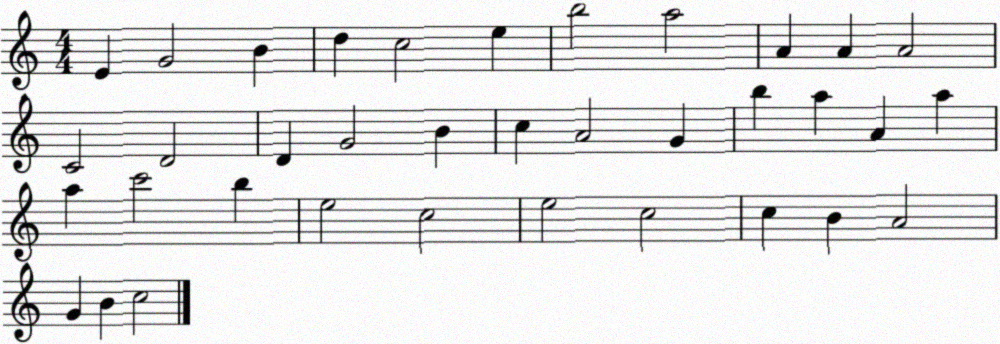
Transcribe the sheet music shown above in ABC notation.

X:1
T:
M:4/4
L:1/8
K:C
E2 G4 B2 | d2 c4 e2 | b4 a4 | A2 A2 A4 |
C4 D4 | D2 G4 B2 | c2 A4 G2 | b2 a2 A2 a2 |
a2 c'4 b2 | e4 c4 | e4 c4 | c2 B2 A4 |
G2 B2 c4 |]